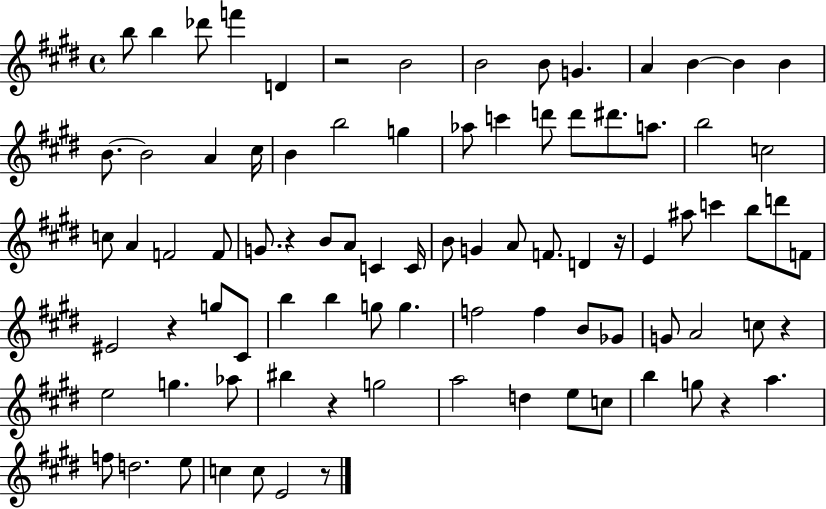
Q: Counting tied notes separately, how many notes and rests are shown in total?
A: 88